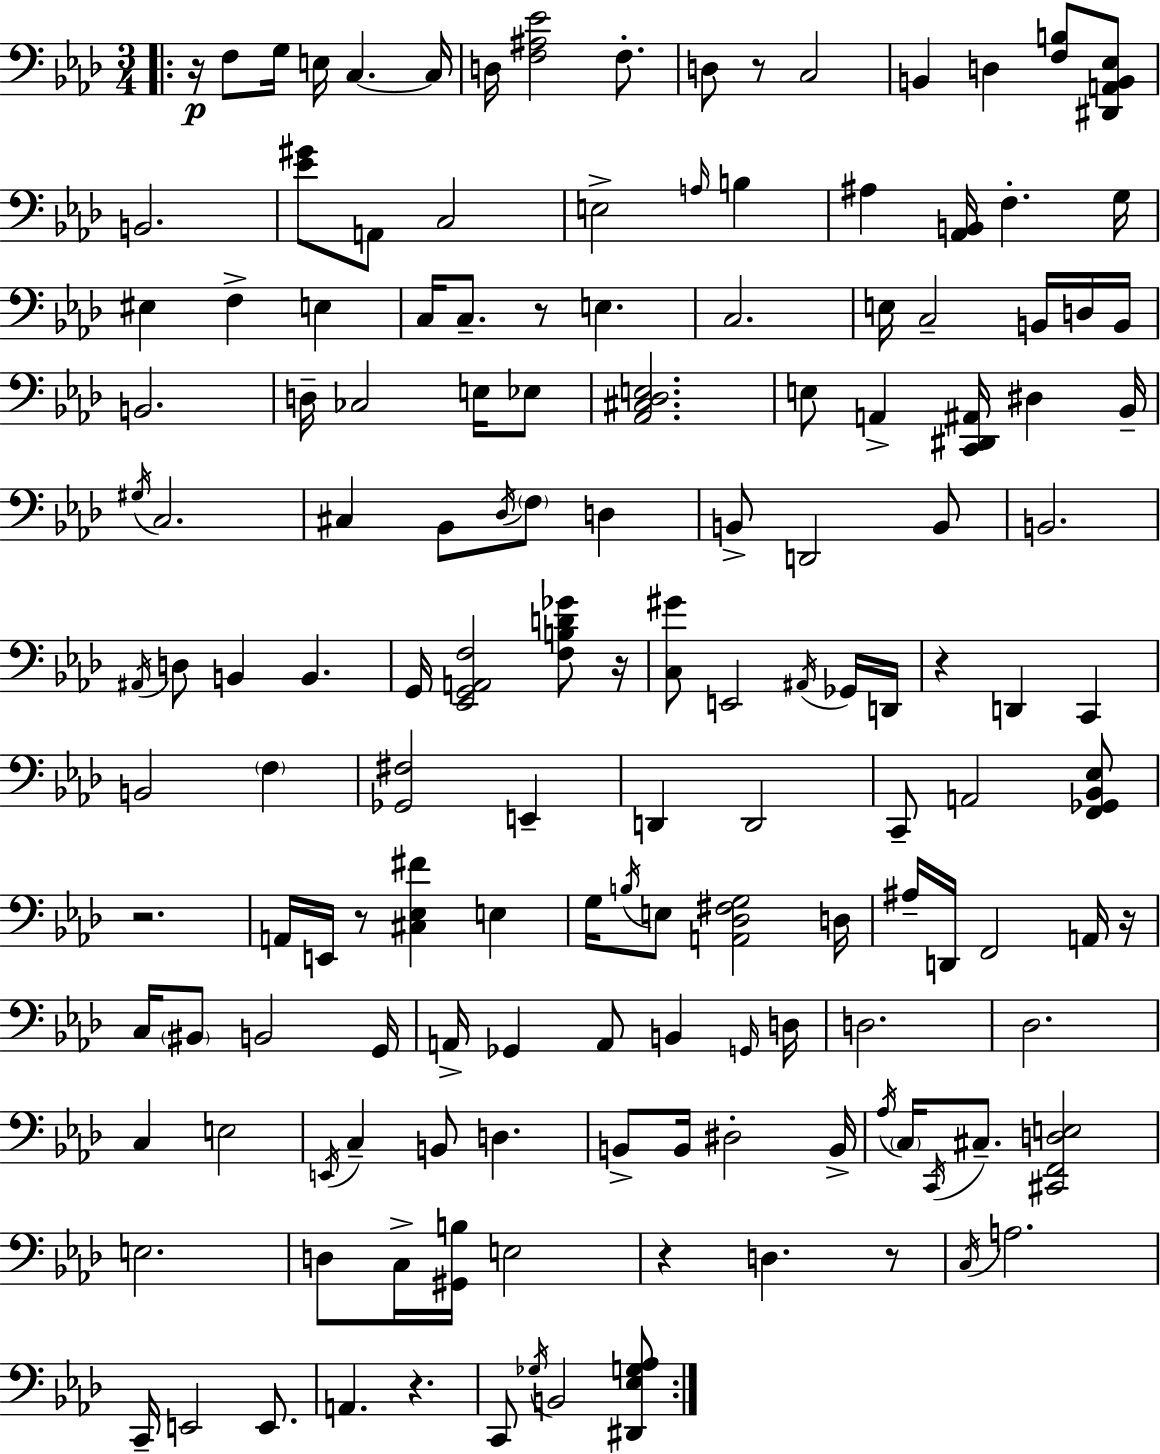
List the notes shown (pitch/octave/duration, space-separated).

R/s F3/e G3/s E3/s C3/q. C3/s D3/s [F3,A#3,Eb4]/h F3/e. D3/e R/e C3/h B2/q D3/q [F3,B3]/e [D#2,A2,B2,Eb3]/e B2/h. [Eb4,G#4]/e A2/e C3/h E3/h {A3/s} B3/q A#3/q [Ab2,B2]/s F3/q. G3/s E#3/q F3/q E3/q C3/s C3/e. R/e E3/q. C3/h. E3/s C3/h B2/s D3/s B2/s B2/h. D3/s Cb3/h E3/s Eb3/e [Ab2,C#3,Db3,E3]/h. E3/e A2/q [C2,D#2,A#2]/s D#3/q Bb2/s {G#3/s} C3/h. C#3/q Bb2/e {Db3/s} F3/e D3/q B2/e D2/h B2/e B2/h. {A#2/s} D3/e B2/q B2/q. G2/s [Eb2,G2,A2,F3]/h [F3,B3,D4,Gb4]/e R/s [C3,G#4]/e E2/h {A#2/s} Gb2/s D2/s R/q D2/q C2/q B2/h F3/q [Gb2,F#3]/h E2/q D2/q D2/h C2/e A2/h [F2,Gb2,Bb2,Eb3]/e R/h. A2/s E2/s R/e [C#3,Eb3,F#4]/q E3/q G3/s {B3/s} E3/e [A2,Db3,F#3,G3]/h D3/s A#3/s D2/s F2/h A2/s R/s C3/s B#2/e B2/h G2/s A2/s Gb2/q A2/e B2/q {G2/s} D3/s D3/h. Db3/h. C3/q E3/h {E2/s} C3/q B2/e D3/q. B2/e B2/s D#3/h B2/s {Ab3/s} C3/s {C2/s} C#3/e. [C#2,F2,D3,E3]/h E3/h. D3/e C3/s [G#2,B3]/s E3/h R/q D3/q. R/e {C3/s} A3/h. C2/s E2/h E2/e. A2/q. R/q. C2/e {Gb3/s} B2/h [D#2,Eb3,G3,Ab3]/e